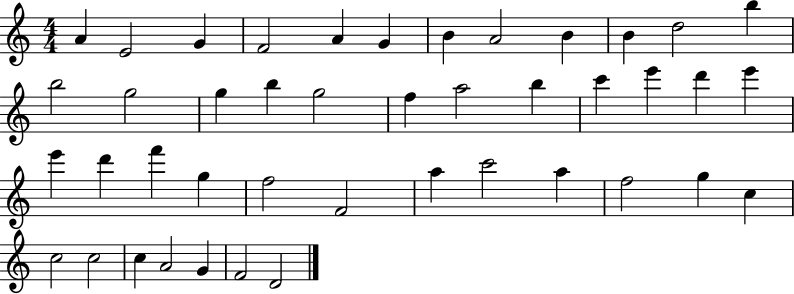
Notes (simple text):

A4/q E4/h G4/q F4/h A4/q G4/q B4/q A4/h B4/q B4/q D5/h B5/q B5/h G5/h G5/q B5/q G5/h F5/q A5/h B5/q C6/q E6/q D6/q E6/q E6/q D6/q F6/q G5/q F5/h F4/h A5/q C6/h A5/q F5/h G5/q C5/q C5/h C5/h C5/q A4/h G4/q F4/h D4/h